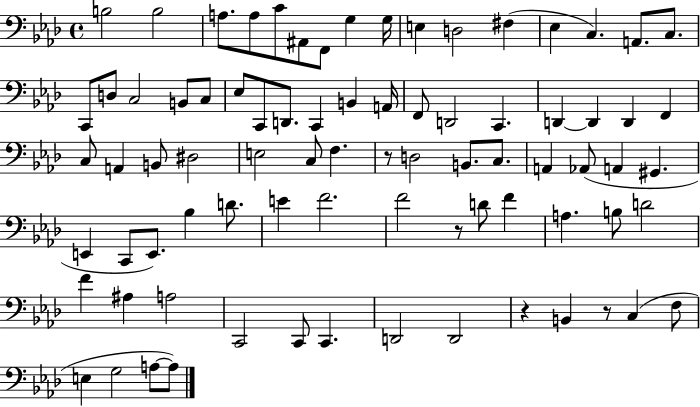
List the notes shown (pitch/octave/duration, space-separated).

B3/h B3/h A3/e. A3/e C4/e A#2/e F2/e G3/q G3/s E3/q D3/h F#3/q Eb3/q C3/q. A2/e. C3/e. C2/e D3/e C3/h B2/e C3/e Eb3/e C2/e D2/e. C2/q B2/q A2/s F2/e D2/h C2/q. D2/q D2/q D2/q F2/q C3/e A2/q B2/e D#3/h E3/h C3/e F3/q. R/e D3/h B2/e. C3/e. A2/q Ab2/e A2/q G#2/q. E2/q C2/e E2/e. Bb3/q D4/e. E4/q F4/h. F4/h R/e D4/e F4/q A3/q. B3/e D4/h F4/q A#3/q A3/h C2/h C2/e C2/q. D2/h D2/h R/q B2/q R/e C3/q F3/e E3/q G3/h A3/e A3/e